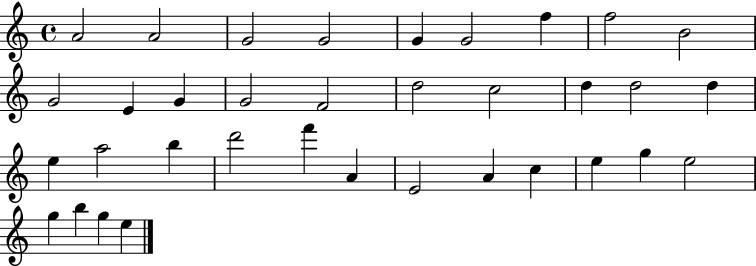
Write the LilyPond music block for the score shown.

{
  \clef treble
  \time 4/4
  \defaultTimeSignature
  \key c \major
  a'2 a'2 | g'2 g'2 | g'4 g'2 f''4 | f''2 b'2 | \break g'2 e'4 g'4 | g'2 f'2 | d''2 c''2 | d''4 d''2 d''4 | \break e''4 a''2 b''4 | d'''2 f'''4 a'4 | e'2 a'4 c''4 | e''4 g''4 e''2 | \break g''4 b''4 g''4 e''4 | \bar "|."
}